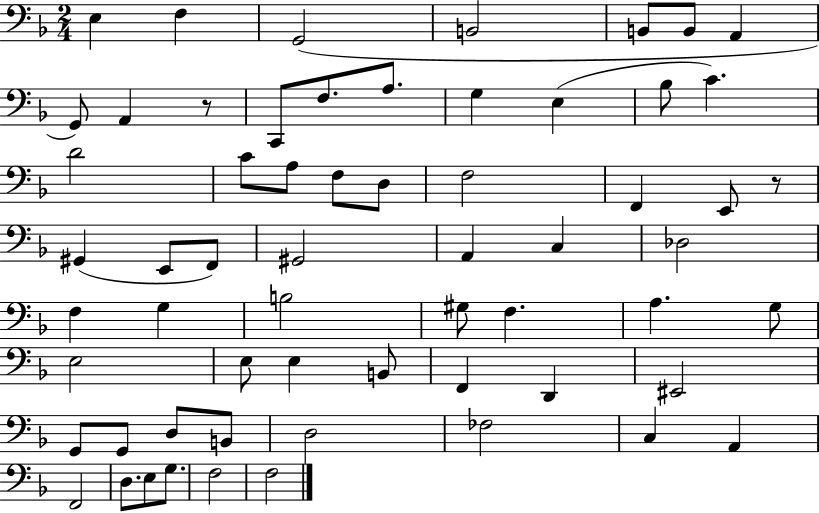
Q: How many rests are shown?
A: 2